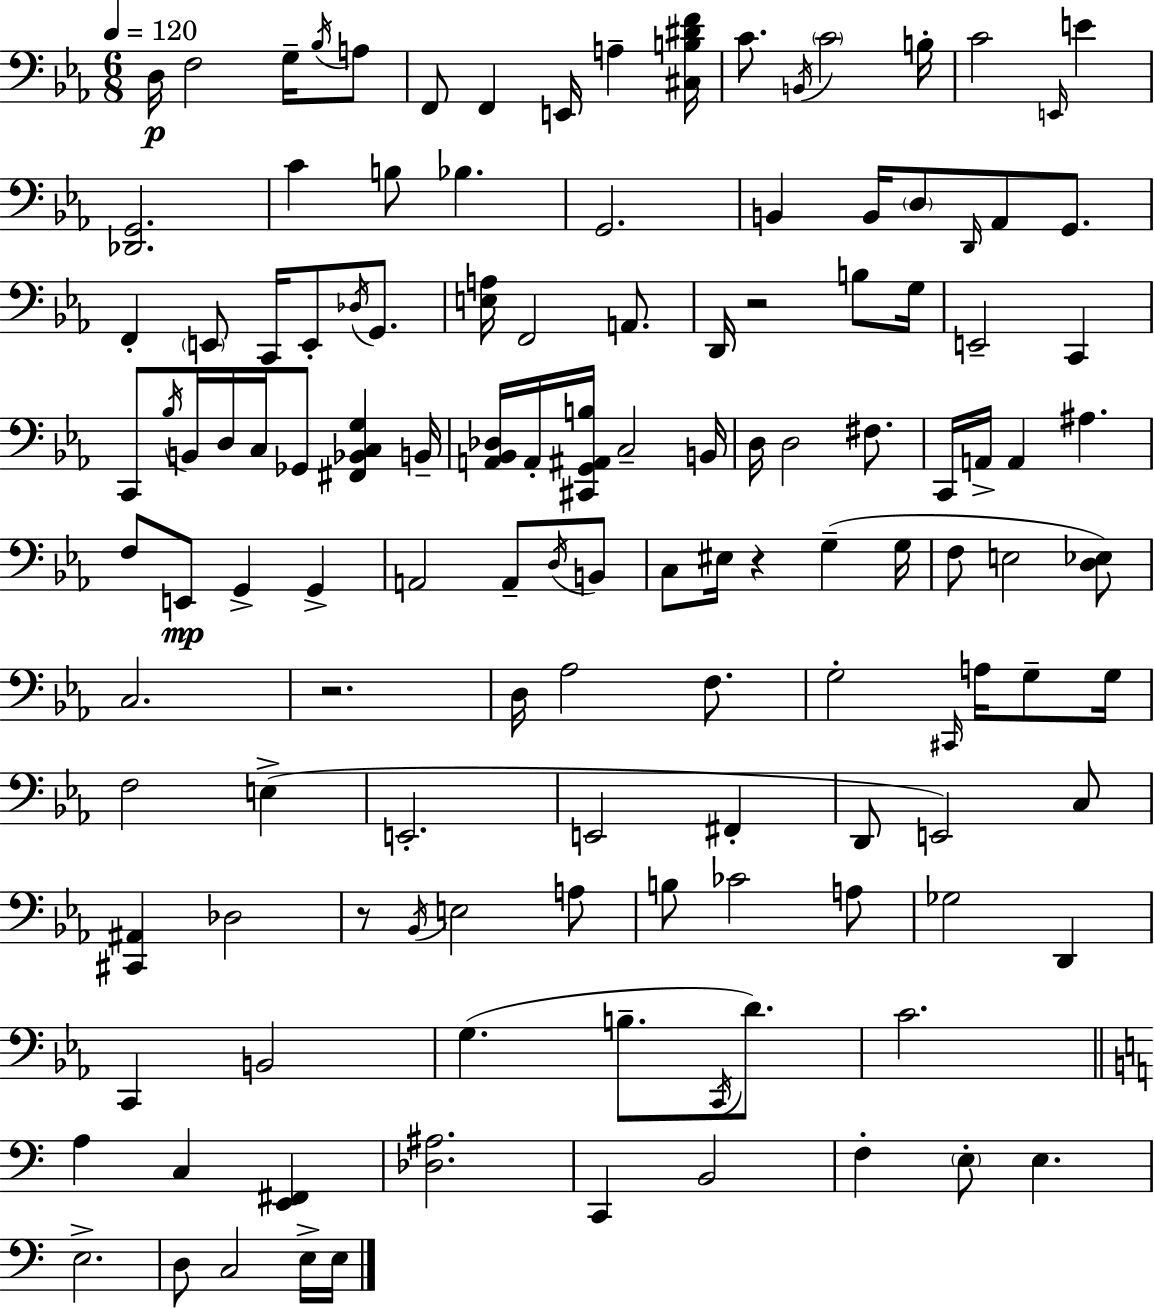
{
  \clef bass
  \numericTimeSignature
  \time 6/8
  \key ees \major
  \tempo 4 = 120
  d16\p f2 g16-- \acciaccatura { bes16 } a8 | f,8 f,4 e,16 a4-- <cis b dis' f'>16 | c'8. \acciaccatura { b,16 } \parenthesize c'2 b16-. | c'2 \grace { e,16 } e'4 | \break <des, g,>2. | c'4 b8 bes4. | g,2. | b,4 b,16 \parenthesize d8 \grace { d,16 } aes,8 g,8. | \break f,4-. \parenthesize e,8 c,16 e,8-. \acciaccatura { des16 } g,8. | <e a>16 f,2 a,8. | d,16 r2 b8 g16 | e,2-- c,4 | \break c,8 \acciaccatura { bes16 } b,16 d16 c16 ges,8 <fis, bes, c g>4 b,16-- | <a, bes, des>16 a,16-. <cis, g, ais, b>16 c2-- b,16 | d16 d2 fis8. | c,16 a,16-> a,4 ais4. | \break f8 e,8\mp g,4-> g,4-> | a,2 a,8-- \acciaccatura { d16 } b,8 | c8 eis16 r4 g4--( g16 | f8 e2 <d ees>8) | \break c2. | r2. | d16 aes2 f8. | g2-. \grace { cis,16 } a16 g8-- g16 | \break f2 e4->( | e,2.-. | e,2 fis,4-. | d,8 e,2) c8 | \break <cis, ais,>4 des2 | r8 \acciaccatura { bes,16 } e2 a8 | b8 ces'2 a8 | ges2 d,4 | \break c,4 b,2 | g4.( b8.-- \acciaccatura { c,16 } d'8.) | c'2. | \bar "||" \break \key a \minor a4 c4 <e, fis,>4 | <des ais>2. | c,4 b,2 | f4-. \parenthesize e8-. e4. | \break e2.-> | d8 c2 e16-> e16 | \bar "|."
}